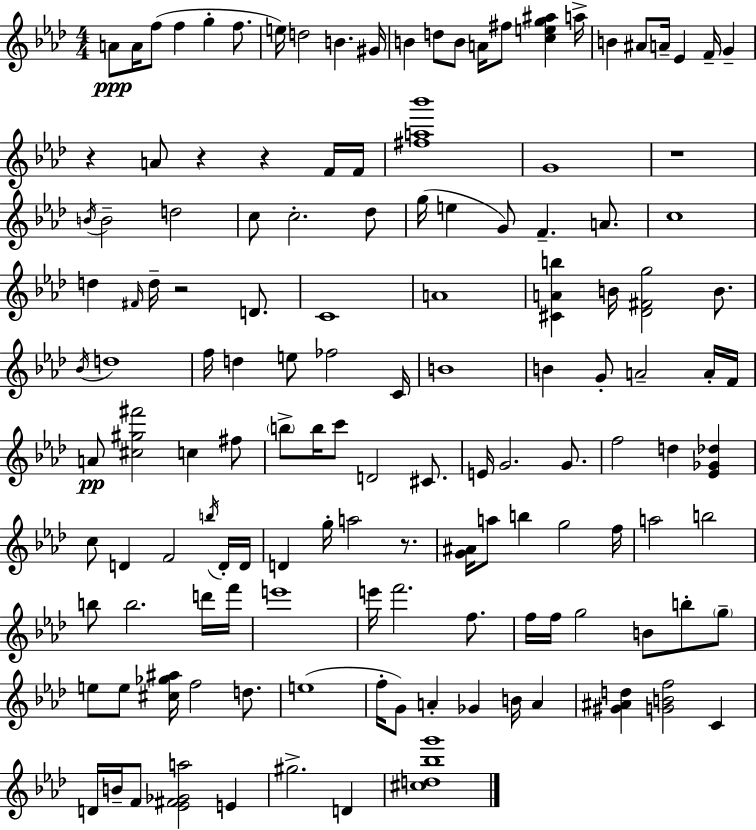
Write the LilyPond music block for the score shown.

{
  \clef treble
  \numericTimeSignature
  \time 4/4
  \key aes \major
  a'8\ppp a'16 f''8( f''4 g''4-. f''8. | e''16) d''2 b'4. gis'16 | b'4 d''8 b'8 a'16 fis''8 <c'' e'' g'' ais''>4 a''16-> | b'4 ais'8 a'16-- ees'4 f'16-- g'4-- | \break r4 a'8 r4 r4 f'16 f'16 | <fis'' a'' bes'''>1 | g'1 | r1 | \break \acciaccatura { b'16 } b'2-- d''2 | c''8 c''2.-. des''8 | g''16( e''4 g'8) f'4.-- a'8. | c''1 | \break d''4 \grace { fis'16 } d''16-- r2 d'8. | c'1 | a'1 | <cis' a' b''>4 b'16 <des' fis' g''>2 b'8. | \break \acciaccatura { bes'16 } d''1 | f''16 d''4 e''8 fes''2 c'16 | b'1 | b'4 g'8-. a'2-- a'16-. f'16 | \break a'8\pp <cis'' gis'' fis'''>2 c''4 fis''8 | \parenthesize b''8-> b''16 c'''8 d'2 cis'8. | e'16 g'2. g'8. | f''2 d''4 <ees' ges' des''>4 | \break c''8 d'4 f'2 \acciaccatura { b''16 } d'16-. d'16 | d'4 g''16-. a''2 r8. | <g' ais'>16 a''8 b''4 g''2 f''16 | a''2 b''2 | \break b''8 b''2. d'''16 f'''16 | e'''1 | e'''16 f'''2. f''8. | f''16 f''16 g''2 b'8 b''8-. \parenthesize g''8-- | \break e''8 e''8 <cis'' ges'' ais''>16 f''2 d''8. | e''1( | f''16-. g'8) a'4-. ges'4 b'16 a'4 | <gis' ais' d''>4 <g' b' f''>2 c'4 | \break d'16 b'16-- f'8 <ees' fis' ges' a''>2 e'4 | gis''2.-> d'4 | <cis'' d'' bes'' g'''>1 | \bar "|."
}